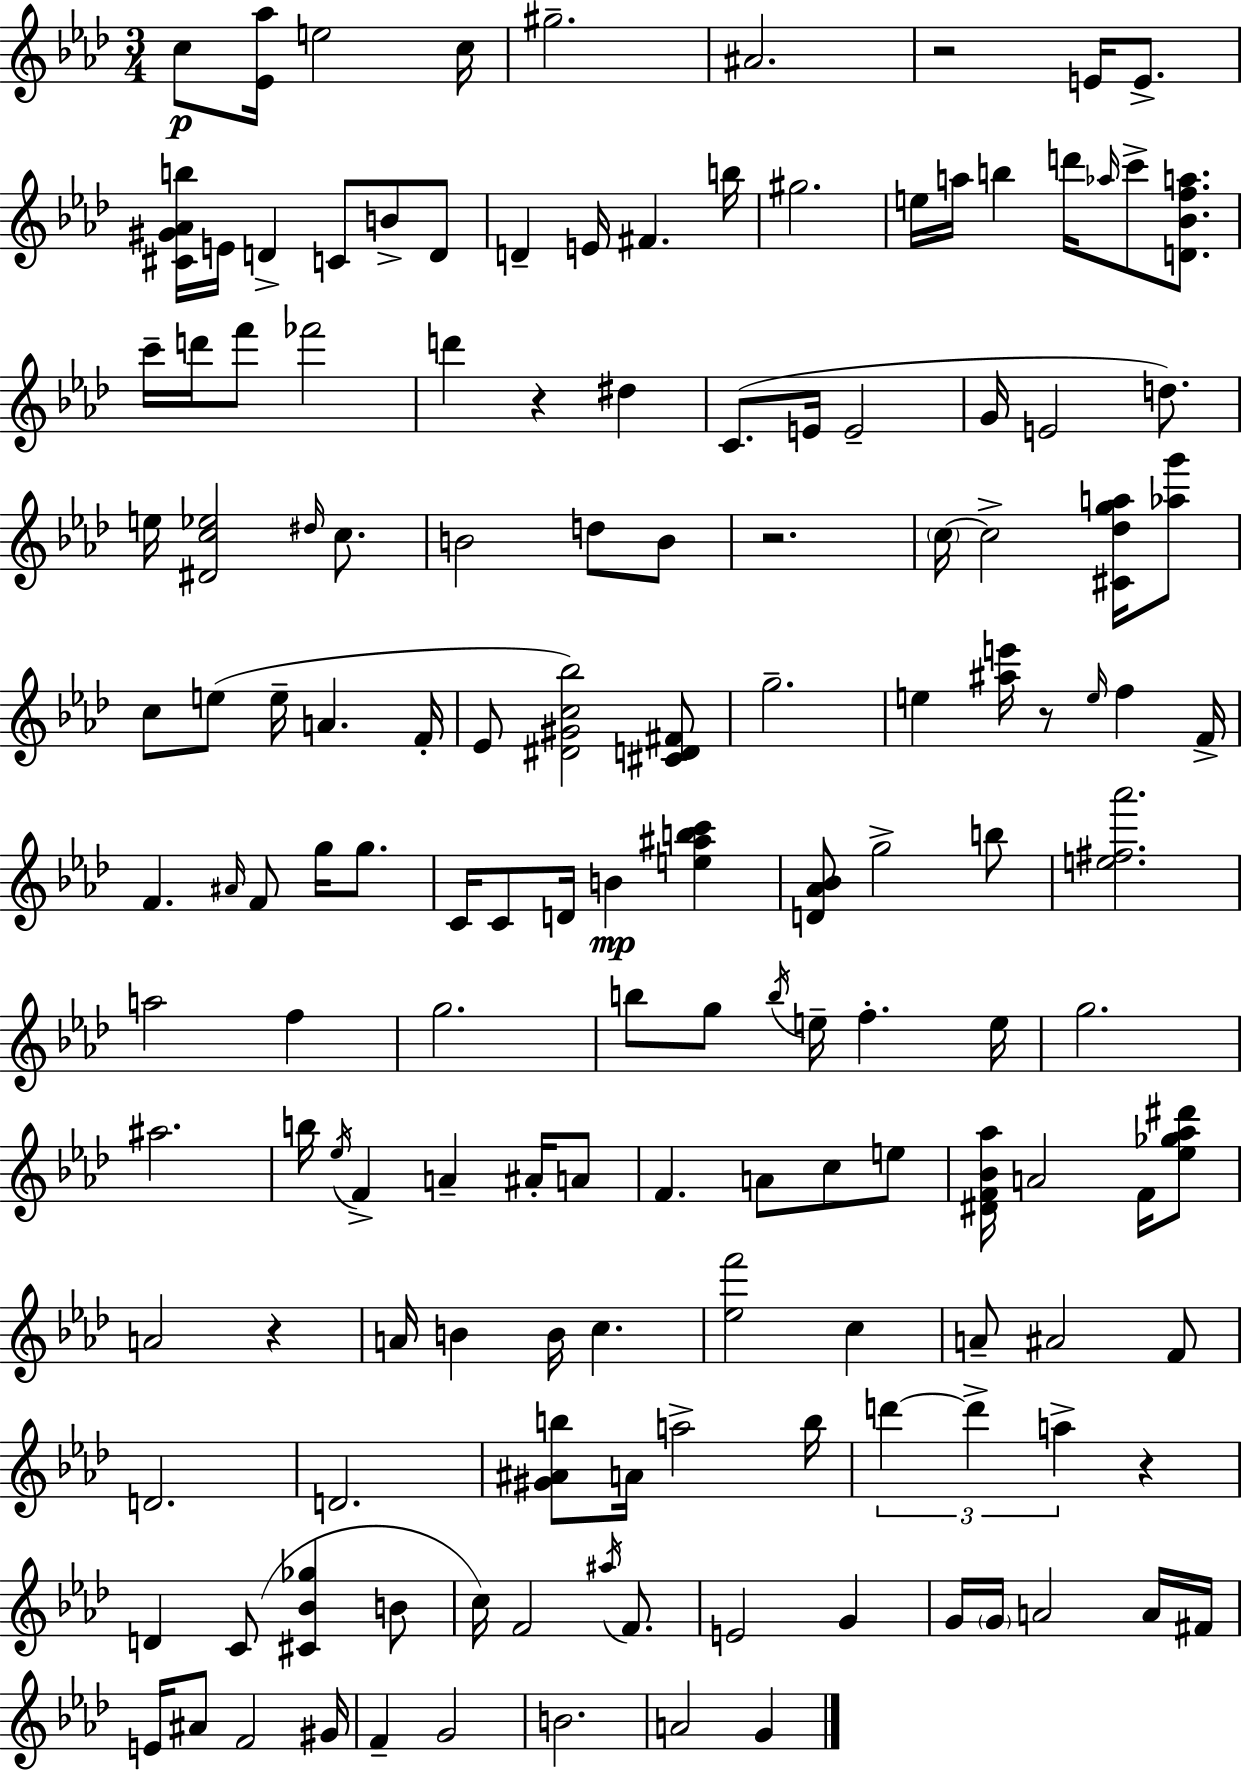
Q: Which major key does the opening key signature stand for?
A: Ab major